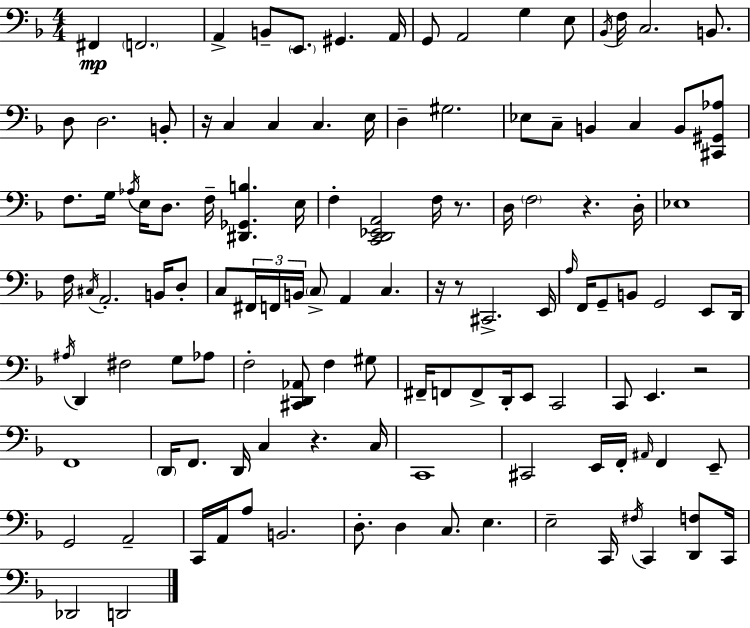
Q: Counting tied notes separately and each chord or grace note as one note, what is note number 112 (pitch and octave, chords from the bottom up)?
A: C2